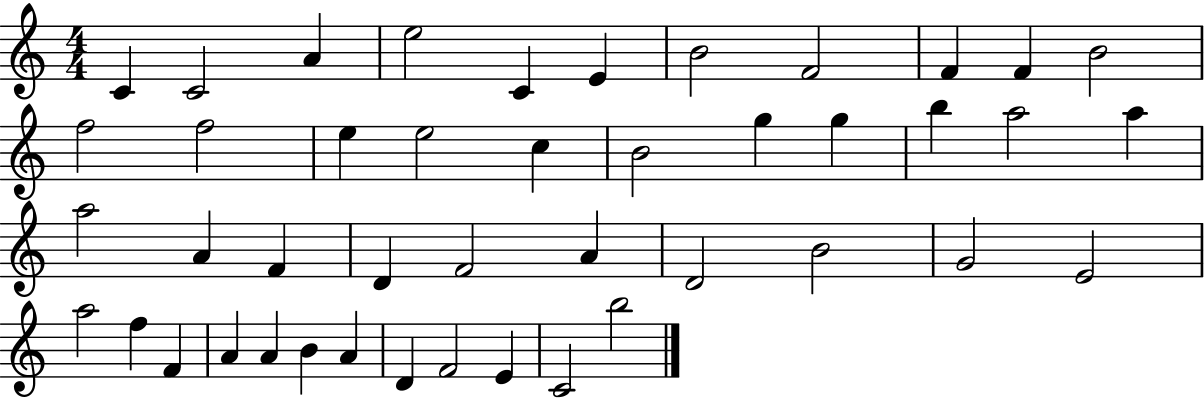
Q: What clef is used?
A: treble